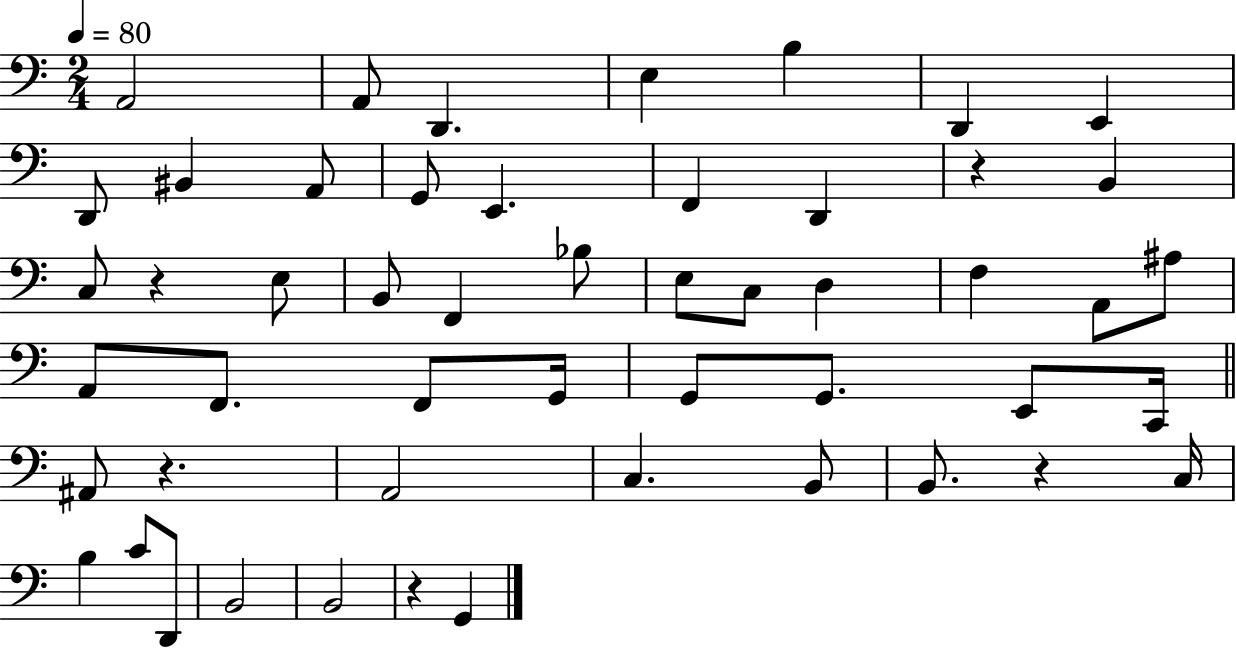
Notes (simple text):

A2/h A2/e D2/q. E3/q B3/q D2/q E2/q D2/e B#2/q A2/e G2/e E2/q. F2/q D2/q R/q B2/q C3/e R/q E3/e B2/e F2/q Bb3/e E3/e C3/e D3/q F3/q A2/e A#3/e A2/e F2/e. F2/e G2/s G2/e G2/e. E2/e C2/s A#2/e R/q. A2/h C3/q. B2/e B2/e. R/q C3/s B3/q C4/e D2/e B2/h B2/h R/q G2/q